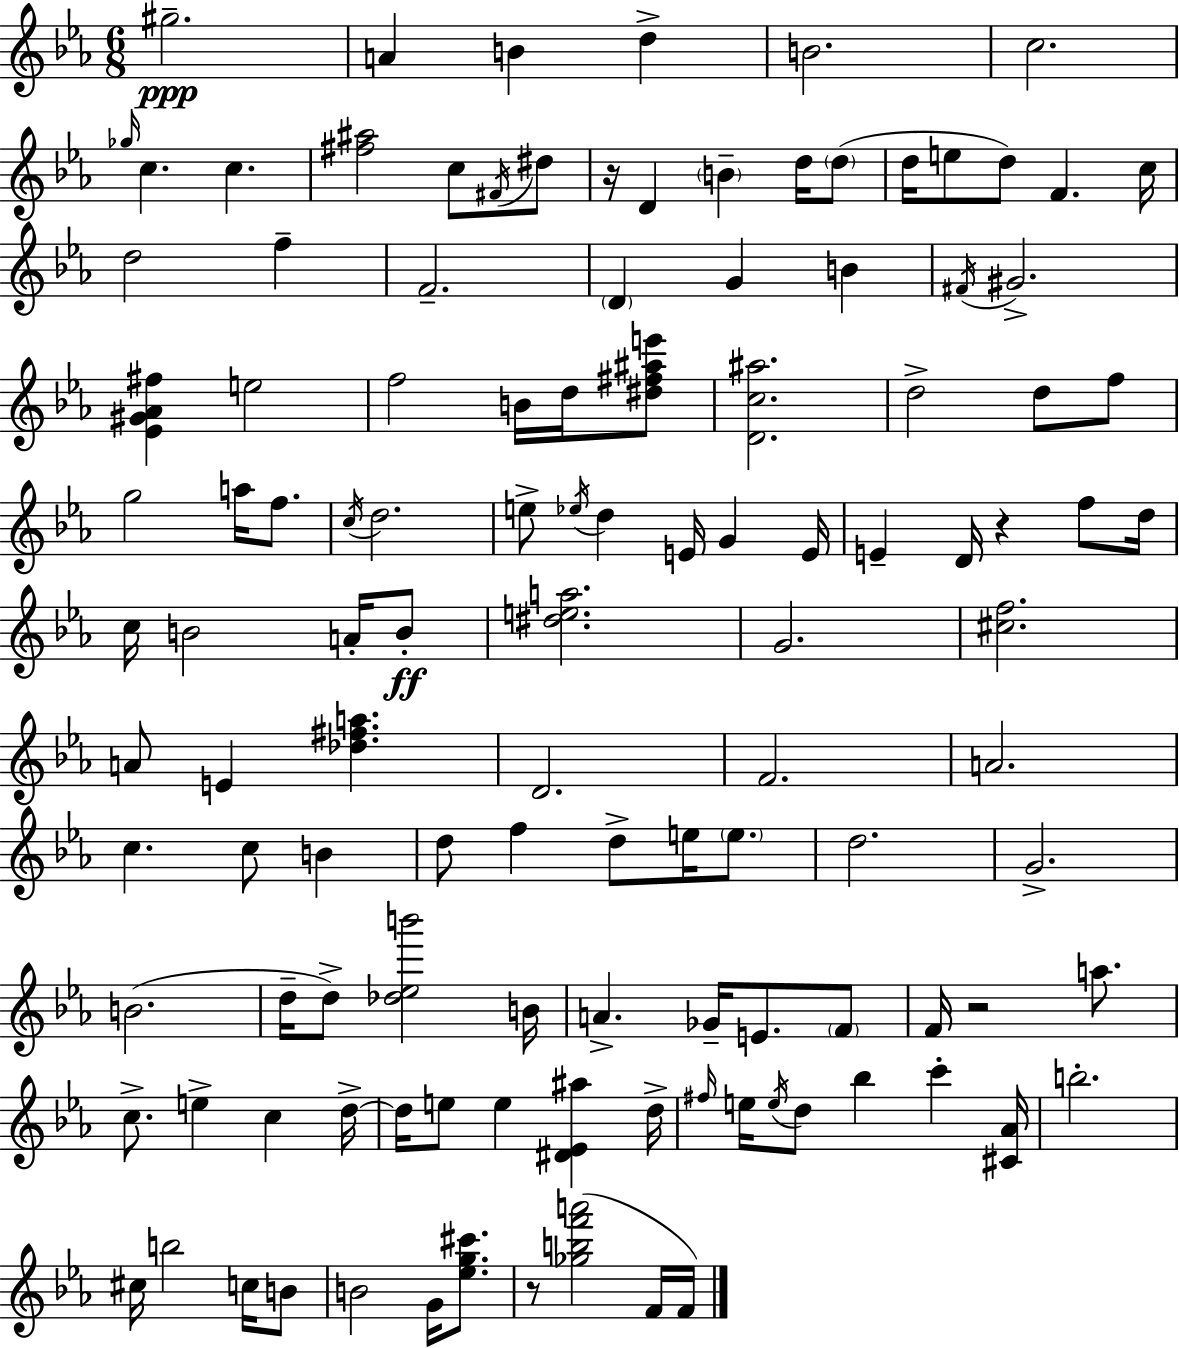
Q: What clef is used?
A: treble